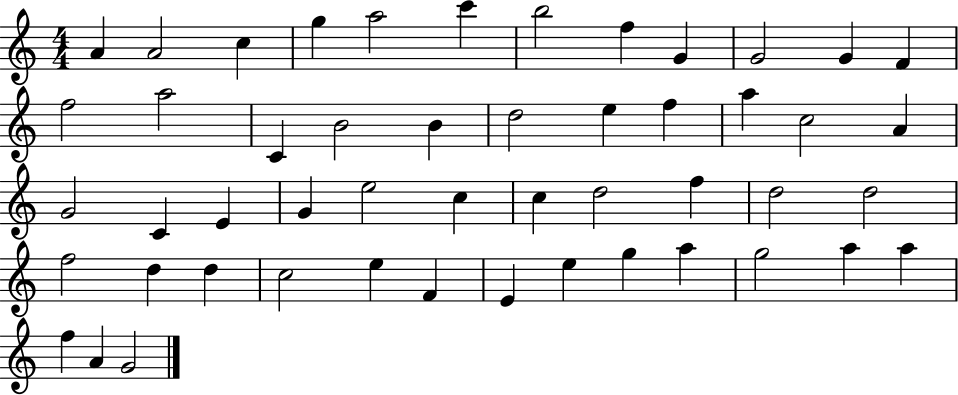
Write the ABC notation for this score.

X:1
T:
M:4/4
L:1/8
K:C
A2 A4 c2 | g2 a4 c'2 | b4 f2 G2 | G4 G2 F2 |
f4 a4 | C2 B4 B2 | d4 e2 f2 | a2 c4 A2 |
G4 C2 E2 | G2 e4 c2 | c2 d4 f2 | d4 d4 |
f4 d2 d2 | c4 e2 F2 | E2 e2 g2 a2 | g4 a2 a2 |
f2 A2 G4 |]